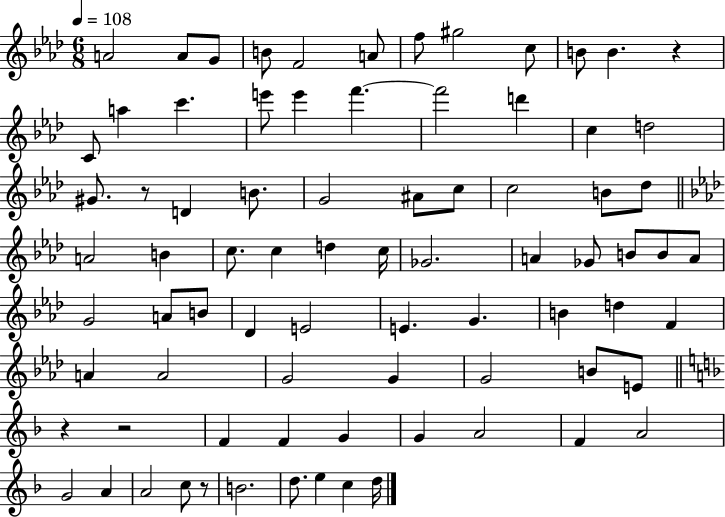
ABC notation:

X:1
T:
M:6/8
L:1/8
Q:1/4=108
K:Ab
=A4 =A G | =B F4 =A | f ^g4 c | =B =B3 z2 |
C =a2 c'3 | =e' =e'2 f'3- | f'4 =d'2 | c2 =d4 |
^G3/2 z =D2 =B3/2 | G4 ^A c | c4 =B d ||
K:Fm
=A4 =B2 | c3/2 c2 =d2 c/2 | _G6 | =A2 _G =B =B =A |
G4 =A =B | D2 =E4 | =E3 G3 | =B2 =d2 F2 |
=A2 =A4 | G4 G2 | G4 =B =E ||
K:F
z2 z4 | F2 F2 G2 | G2 A4 | F2 A4 |
G4 A2 | A4 c z | =B6 | d3/2 e2 c2 d/2 |]